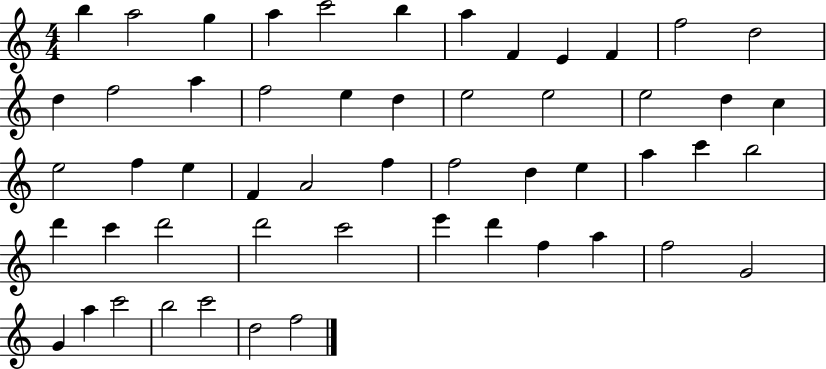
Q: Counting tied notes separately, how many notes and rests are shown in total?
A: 53